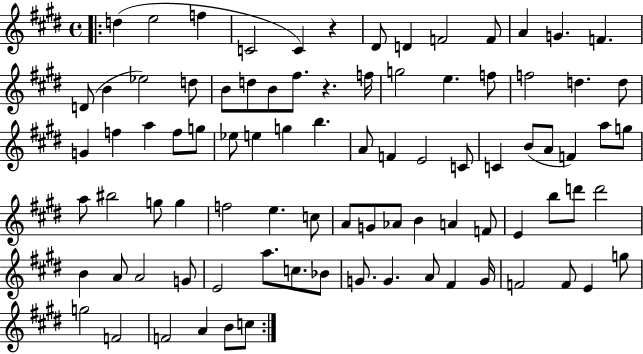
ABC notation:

X:1
T:
M:C
L:1/8
K:E
|: (=d2 e4 =f2 | =C4 =C2) z2 | D =D2 =F4 =F | A2 =G3 =F3 |
(=D B2 _e4) =d | B =d B f3/2 z3 =f/2 | =g4 e3 =f | =f4 =d3 =d |
=G2 =f2 a2 =f =g | _e =e2 =g2 b3 | A =F2 E4 =C | =C2 (B A =F2) a =g |
a ^b4 =g =g2 | =f4 e3 =c | A =G _A B2 =A2 =F | E2 b =d' =d'4 |
B2 A A4 =G | E4 a3/2 =c3/2 _B | =G3/2 =G3 A F2 =G/2 | =F4 =F E2 =g |
=g4 =F4 | =F4 A2 B =c :|